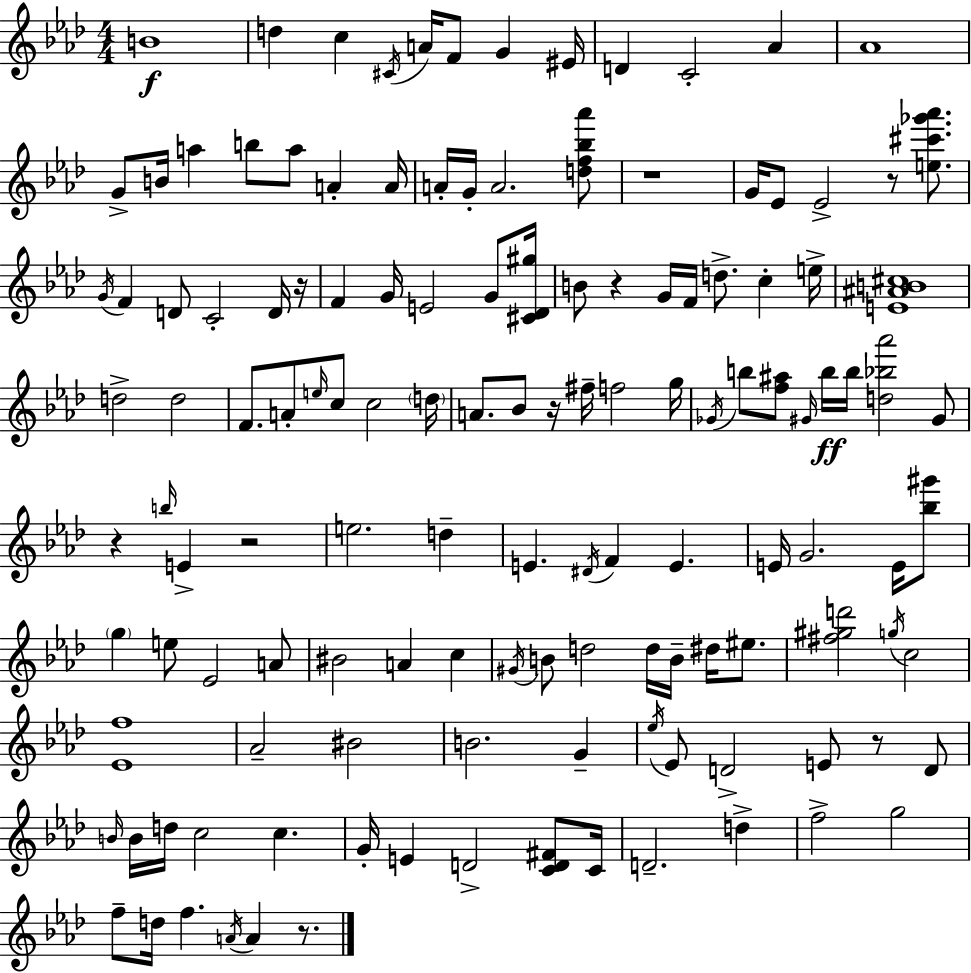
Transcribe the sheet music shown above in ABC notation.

X:1
T:
M:4/4
L:1/8
K:Fm
!f!=B8 | =d2 c2 {/^C/2} =A/2 F G2 ^E/2 | =D2 .C4 A2 | A8 |
!accent!G =B/2 =a2 =b =a .=A2 =A/2 | .=A/2 .G/2 =A6 [=dfb_a'] | z8 | G/2 E !accent!E4 z [=e^c'_g'a']3/2 |
{/G/2} F2 =D .C4 =D/2 z/2 | F2 G/2 =E4 G [^CD^g]/2 | =B z2 G/2 F/2 !accent!=d3/2 .c2 !accent!=e/2 | [=E^A=B^c]8 |
!accent!=d4 =d4 | F3/2 .=A {=e/2} c c4 =d/2 | =A3/2 B z/2 !tenuto!^f/2 =f4 g/2 | {/_G/2} =b [f^a] {^G/2} !ff!=b/2 =b/2 [=d_b_a']4 ^G |
z2 {=b/2} !accent!=E2 z4 | =e6 !tenuto!=d2 | =E3 {/^D/2} F2 =E3 | =E/2 G6 =E/2 [b^g'] |
g2 =e _E4 =A | ^B4 =A2 c2 | {/^G/2} =B =d4 =d/2 !tenuto!=B/2 ^d/2 ^e3/2 | [^f^g=d']4 {/=g/2} c4 |
[Ef]8 | !tenuto!A4 ^B4 | =B6 !tenuto!G2 | {/e/2} E !accent!=D4 =E z =D |
{=B/2} =B/2 =d/2 c4 c3 | .G/2 =E2 !accent!=D4 [C=D^F] C/2 | !tenuto!=D6 !accent!=d2 | !accent!f4 g4 |
!tenuto!f =d/2 f3 {/=A/2} =A2 z3/2 |]